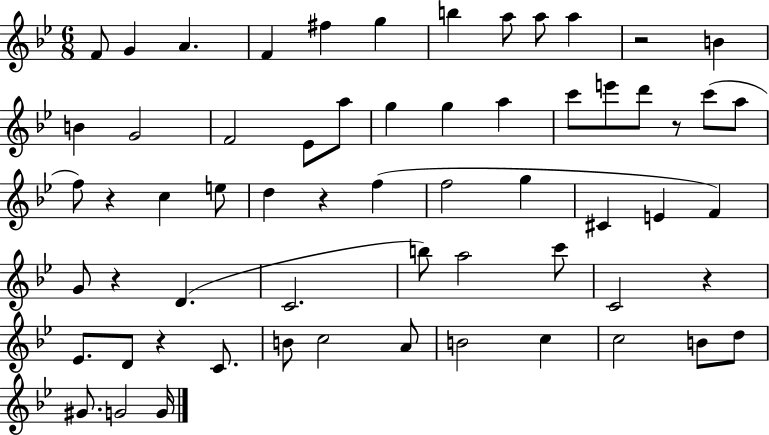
{
  \clef treble
  \numericTimeSignature
  \time 6/8
  \key bes \major
  f'8 g'4 a'4. | f'4 fis''4 g''4 | b''4 a''8 a''8 a''4 | r2 b'4 | \break b'4 g'2 | f'2 ees'8 a''8 | g''4 g''4 a''4 | c'''8 e'''8 d'''8 r8 c'''8( a''8 | \break f''8) r4 c''4 e''8 | d''4 r4 f''4( | f''2 g''4 | cis'4 e'4 f'4) | \break g'8 r4 d'4.( | c'2. | b''8) a''2 c'''8 | c'2 r4 | \break ees'8. d'8 r4 c'8. | b'8 c''2 a'8 | b'2 c''4 | c''2 b'8 d''8 | \break gis'8. g'2 g'16 | \bar "|."
}